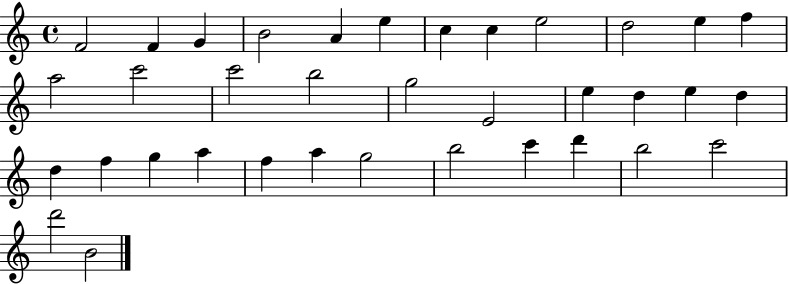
{
  \clef treble
  \time 4/4
  \defaultTimeSignature
  \key c \major
  f'2 f'4 g'4 | b'2 a'4 e''4 | c''4 c''4 e''2 | d''2 e''4 f''4 | \break a''2 c'''2 | c'''2 b''2 | g''2 e'2 | e''4 d''4 e''4 d''4 | \break d''4 f''4 g''4 a''4 | f''4 a''4 g''2 | b''2 c'''4 d'''4 | b''2 c'''2 | \break d'''2 b'2 | \bar "|."
}